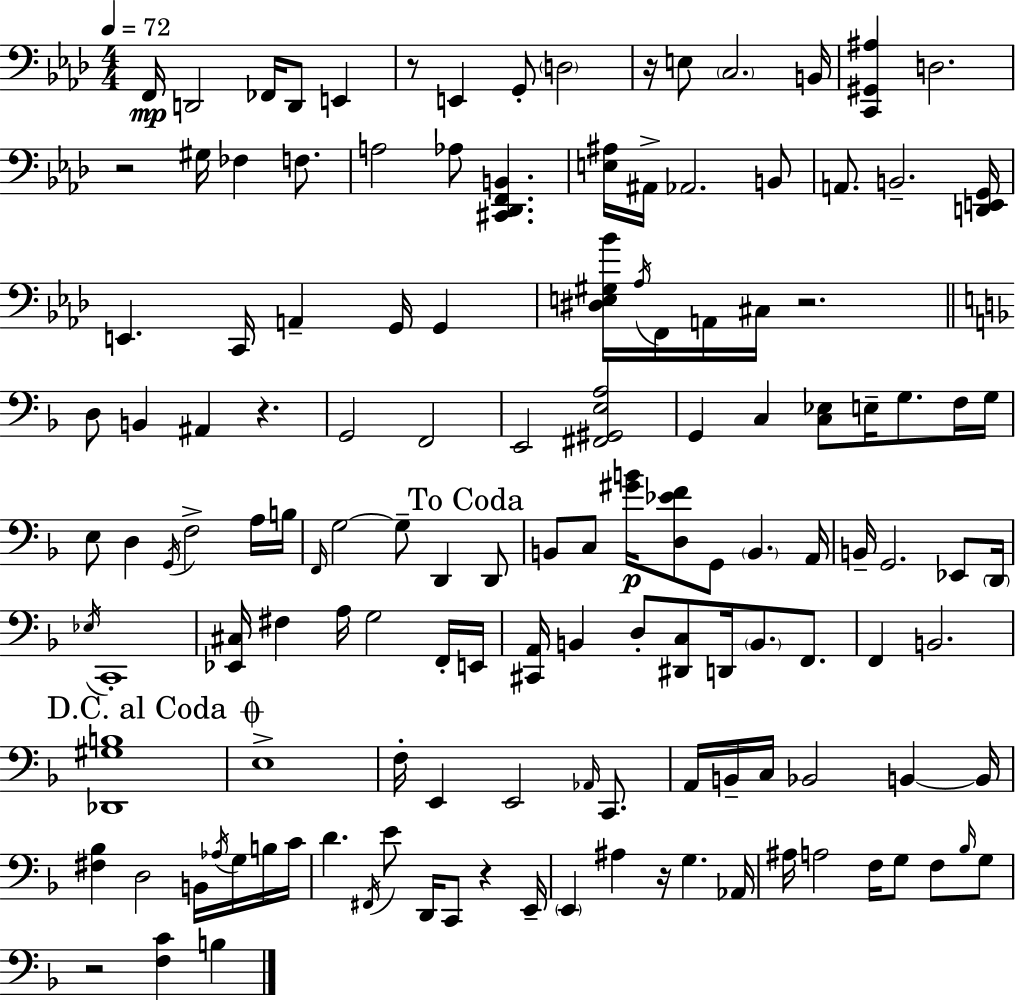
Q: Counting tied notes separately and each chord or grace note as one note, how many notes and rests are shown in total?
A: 136